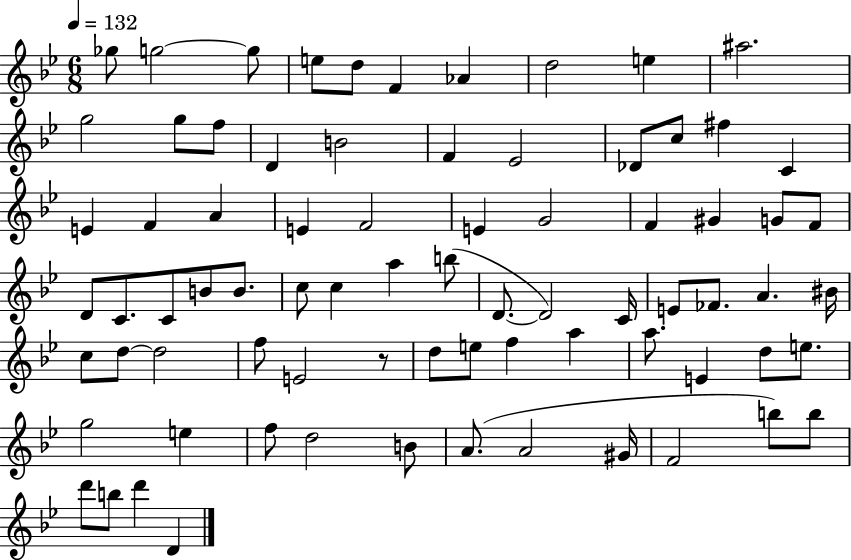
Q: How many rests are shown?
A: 1